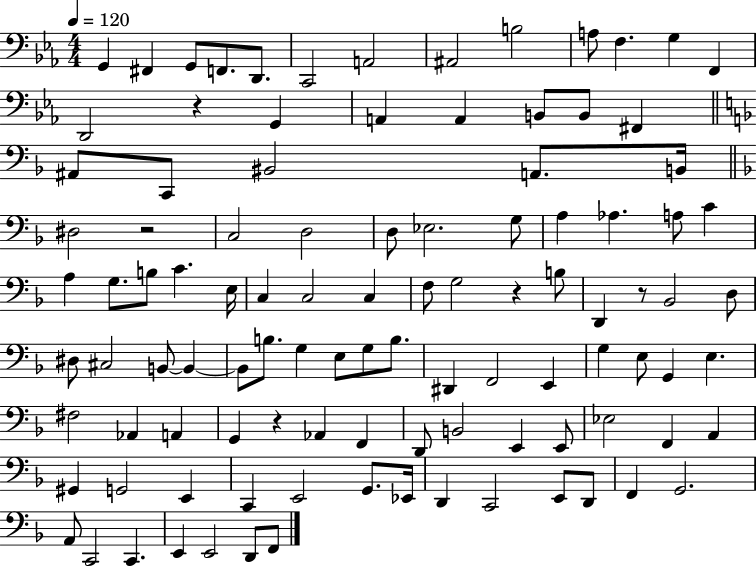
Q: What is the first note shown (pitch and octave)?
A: G2